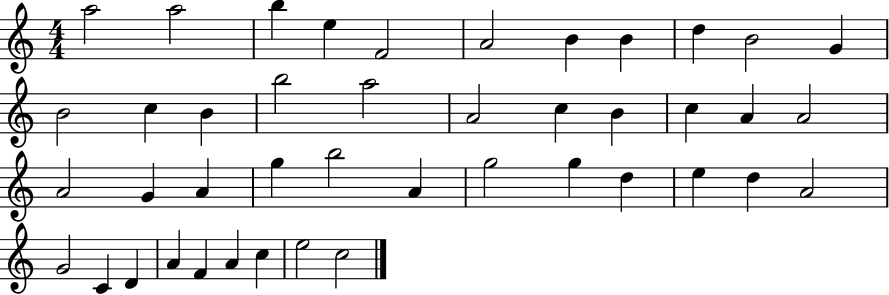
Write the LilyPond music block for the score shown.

{
  \clef treble
  \numericTimeSignature
  \time 4/4
  \key c \major
  a''2 a''2 | b''4 e''4 f'2 | a'2 b'4 b'4 | d''4 b'2 g'4 | \break b'2 c''4 b'4 | b''2 a''2 | a'2 c''4 b'4 | c''4 a'4 a'2 | \break a'2 g'4 a'4 | g''4 b''2 a'4 | g''2 g''4 d''4 | e''4 d''4 a'2 | \break g'2 c'4 d'4 | a'4 f'4 a'4 c''4 | e''2 c''2 | \bar "|."
}